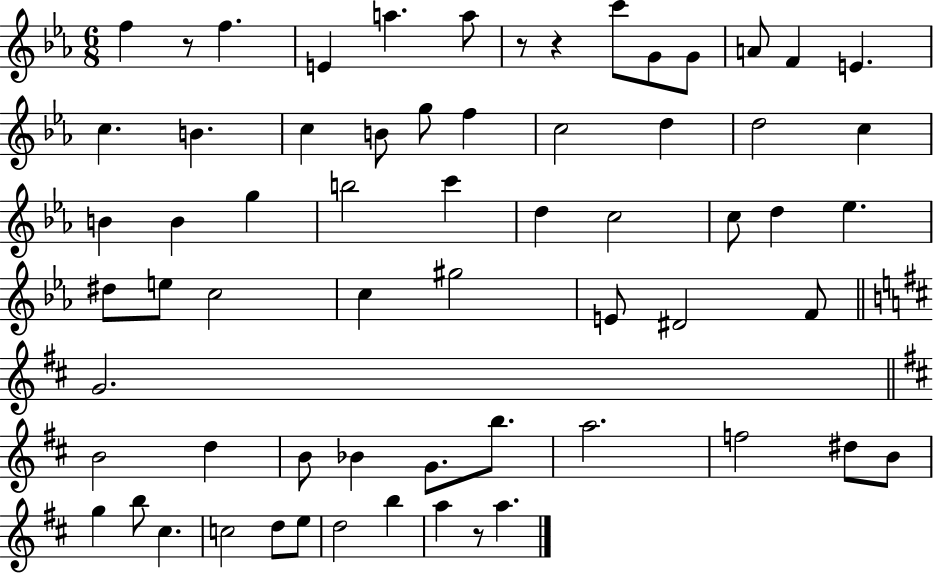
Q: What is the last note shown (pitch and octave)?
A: A5